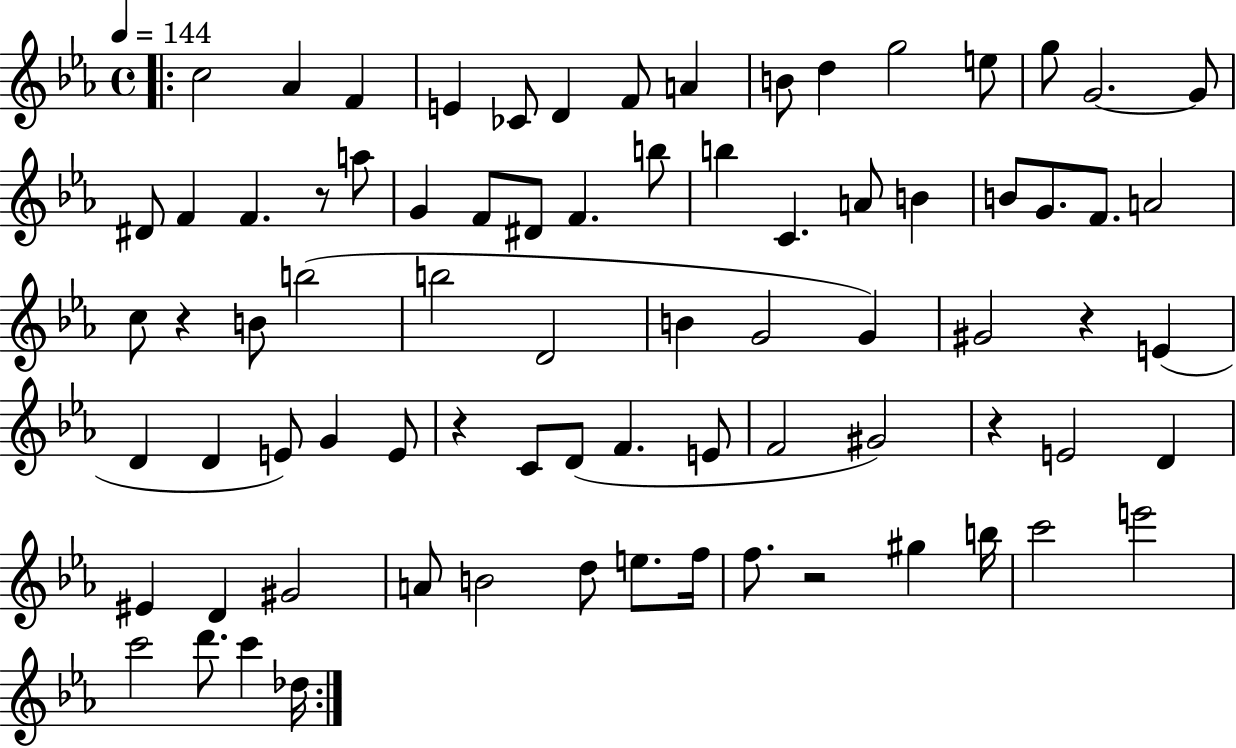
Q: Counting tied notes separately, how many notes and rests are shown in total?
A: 78